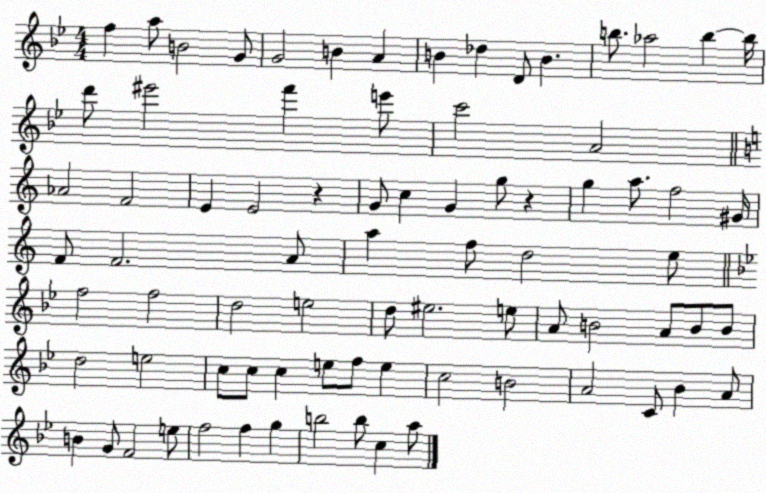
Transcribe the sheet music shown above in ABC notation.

X:1
T:
M:4/4
L:1/8
K:Bb
f2 a =B4 G | G4 =B2 A2 | =B2 _d2 =D =B3 | =b3/2 _a4 =b2- =b/2 |
d' ^e'4 f'2 =e' | c'4 A4 ||
K:C
_A4 F4 | E2 E4 z2 | G c2 G2 g z2 | g2 a3/2 f4 ^G/2 |
F F6 A | a2 f d4 e ||
K:Gm
f4 f4 | d4 =e4 | d ^e6 =e | A =B4 A =B =B |
d4 =e4 | c c c2 =e f =e2 | c4 =B4 | A4 C B2 A |
=B2 G F4 =e | f4 f2 g2 | =b4 =b c2 a |]